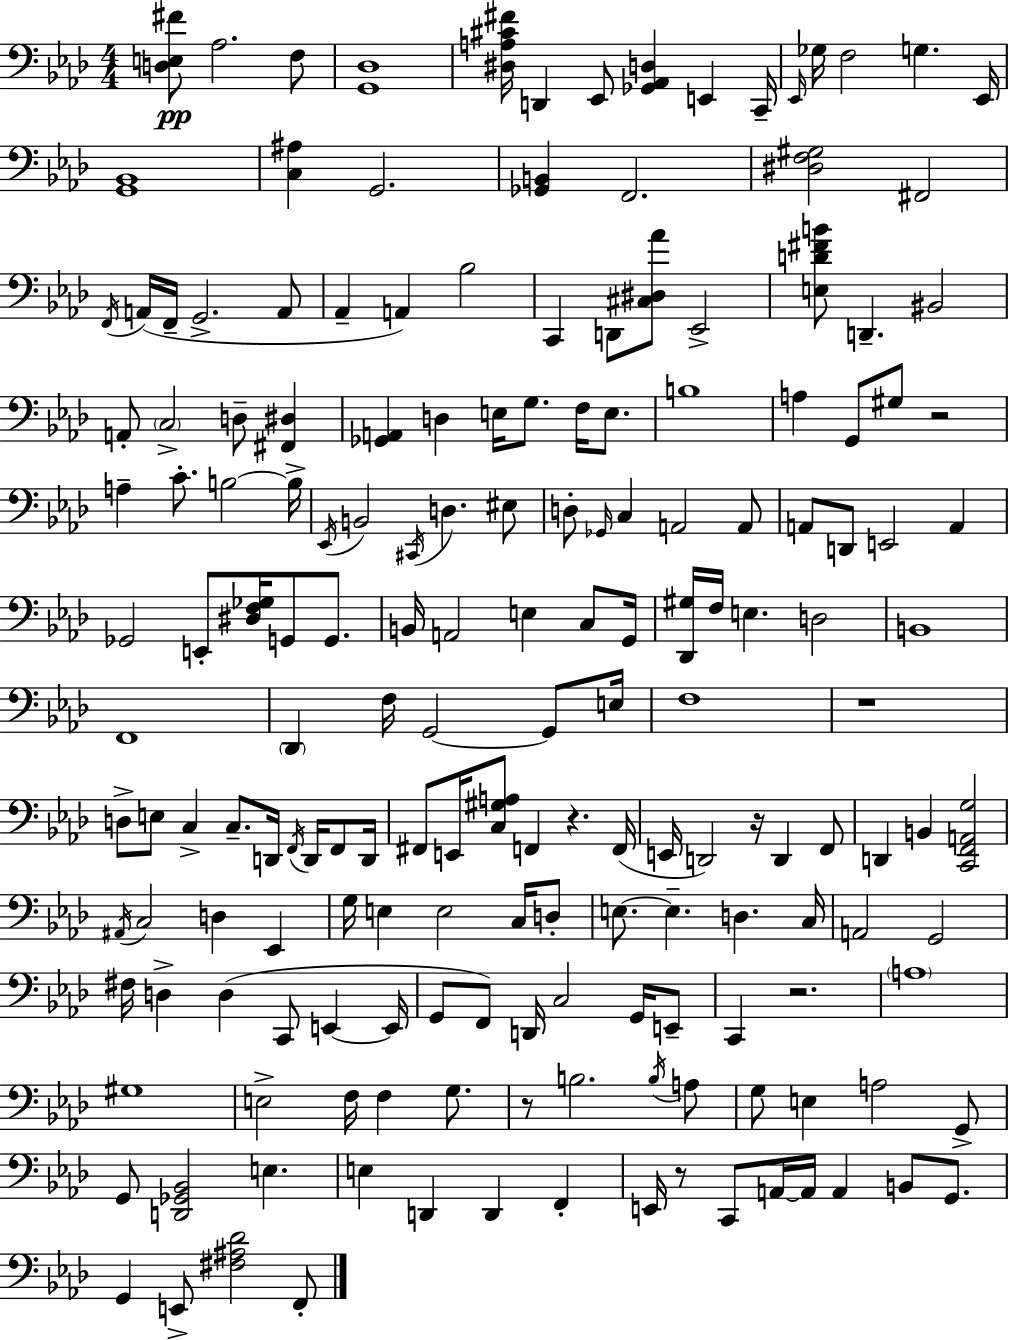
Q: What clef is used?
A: bass